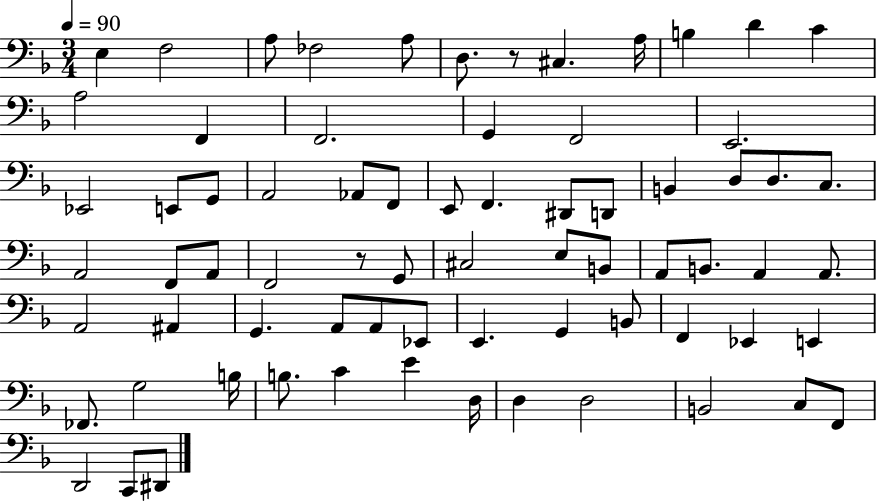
E3/q F3/h A3/e Fb3/h A3/e D3/e. R/e C#3/q. A3/s B3/q D4/q C4/q A3/h F2/q F2/h. G2/q F2/h E2/h. Eb2/h E2/e G2/e A2/h Ab2/e F2/e E2/e F2/q. D#2/e D2/e B2/q D3/e D3/e. C3/e. A2/h F2/e A2/e F2/h R/e G2/e C#3/h E3/e B2/e A2/e B2/e. A2/q A2/e. A2/h A#2/q G2/q. A2/e A2/e Eb2/e E2/q. G2/q B2/e F2/q Eb2/q E2/q Fb2/e. G3/h B3/s B3/e. C4/q E4/q D3/s D3/q D3/h B2/h C3/e F2/e D2/h C2/e D#2/e